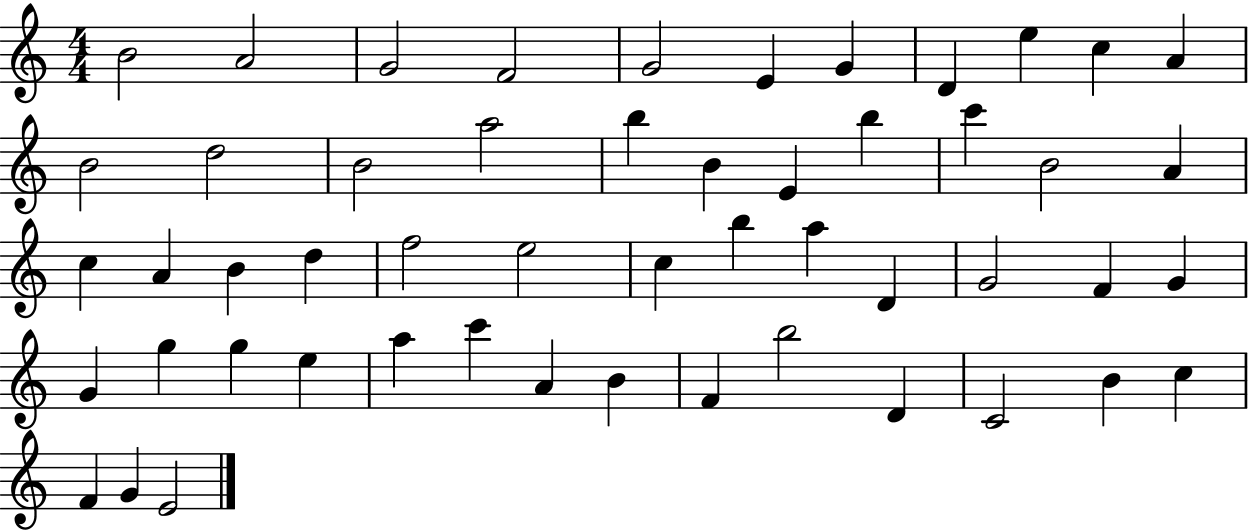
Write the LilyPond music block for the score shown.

{
  \clef treble
  \numericTimeSignature
  \time 4/4
  \key c \major
  b'2 a'2 | g'2 f'2 | g'2 e'4 g'4 | d'4 e''4 c''4 a'4 | \break b'2 d''2 | b'2 a''2 | b''4 b'4 e'4 b''4 | c'''4 b'2 a'4 | \break c''4 a'4 b'4 d''4 | f''2 e''2 | c''4 b''4 a''4 d'4 | g'2 f'4 g'4 | \break g'4 g''4 g''4 e''4 | a''4 c'''4 a'4 b'4 | f'4 b''2 d'4 | c'2 b'4 c''4 | \break f'4 g'4 e'2 | \bar "|."
}